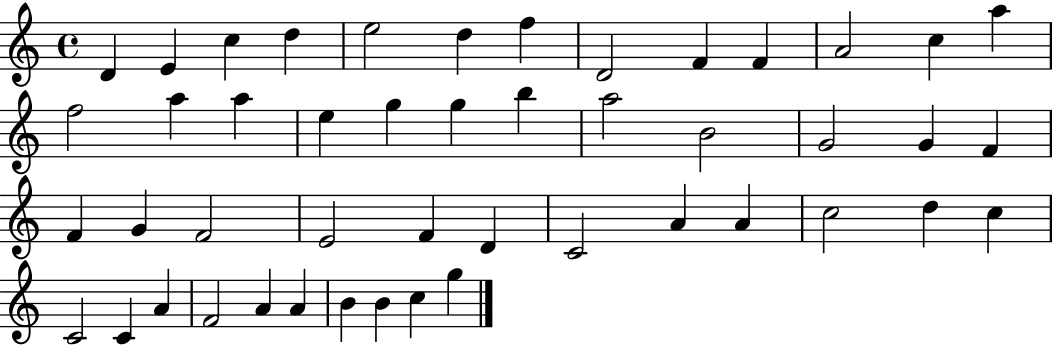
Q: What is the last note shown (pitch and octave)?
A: G5